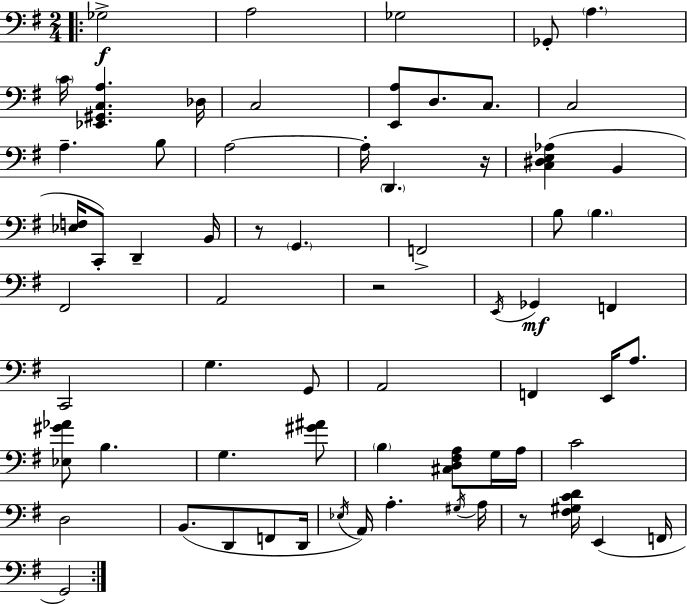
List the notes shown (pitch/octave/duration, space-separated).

Gb3/h A3/h Gb3/h Gb2/e A3/q. C4/s [Eb2,G#2,C3,A3]/q. Db3/s C3/h [E2,A3]/e D3/e. C3/e. C3/h A3/q. B3/e A3/h A3/s D2/q. R/s [C3,D#3,E3,Ab3]/q B2/q [Eb3,F3]/s C2/e D2/q B2/s R/e G2/q. F2/h B3/e B3/q. F#2/h A2/h R/h {E2/s} Gb2/q F2/q C2/h G3/q. G2/e A2/h F2/q E2/s A3/e. [Eb3,G#4,Ab4]/e B3/q. G3/q. [G#4,A#4]/e B3/q [C#3,D3,F#3,A3]/e G3/s A3/s C4/h D3/h B2/e. D2/e F2/e D2/s {Eb3/s} A2/s A3/q. {G#3/s} A3/s R/e [F#3,G#3,C4,D4]/s E2/q F2/s G2/h